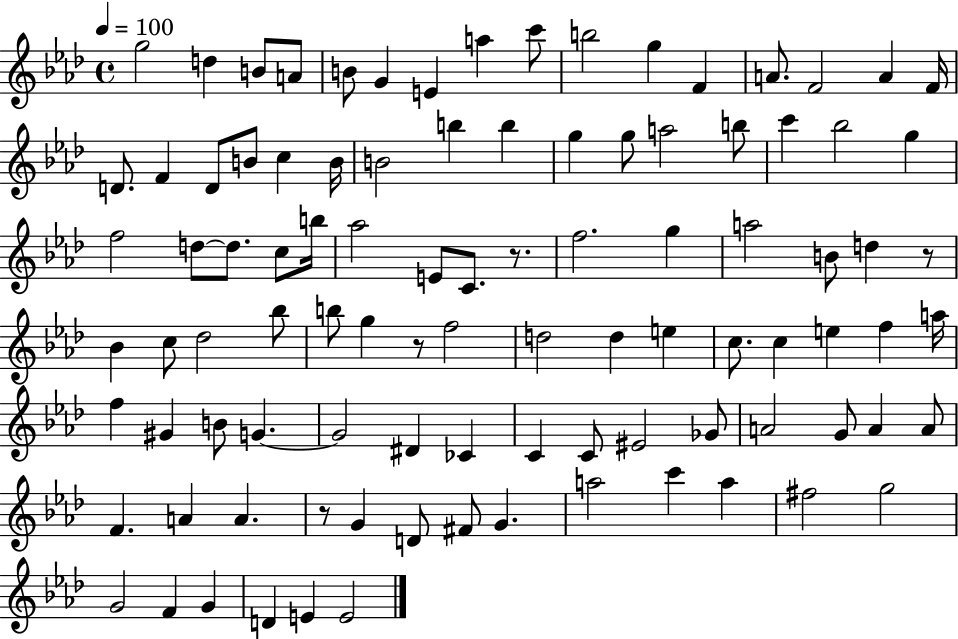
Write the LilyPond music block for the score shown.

{
  \clef treble
  \time 4/4
  \defaultTimeSignature
  \key aes \major
  \tempo 4 = 100
  g''2 d''4 b'8 a'8 | b'8 g'4 e'4 a''4 c'''8 | b''2 g''4 f'4 | a'8. f'2 a'4 f'16 | \break d'8. f'4 d'8 b'8 c''4 b'16 | b'2 b''4 b''4 | g''4 g''8 a''2 b''8 | c'''4 bes''2 g''4 | \break f''2 d''8~ d''8. c''8 b''16 | aes''2 e'8 c'8. r8. | f''2. g''4 | a''2 b'8 d''4 r8 | \break bes'4 c''8 des''2 bes''8 | b''8 g''4 r8 f''2 | d''2 d''4 e''4 | c''8. c''4 e''4 f''4 a''16 | \break f''4 gis'4 b'8 g'4.~ | g'2 dis'4 ces'4 | c'4 c'8 eis'2 ges'8 | a'2 g'8 a'4 a'8 | \break f'4. a'4 a'4. | r8 g'4 d'8 fis'8 g'4. | a''2 c'''4 a''4 | fis''2 g''2 | \break g'2 f'4 g'4 | d'4 e'4 e'2 | \bar "|."
}